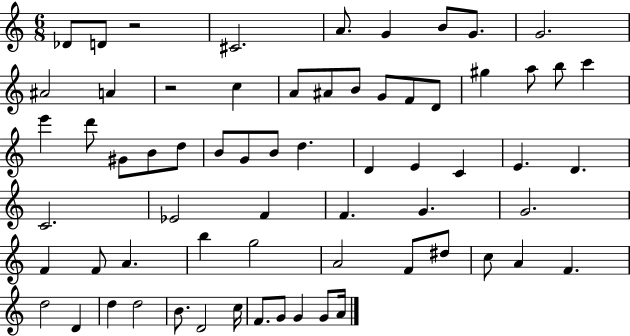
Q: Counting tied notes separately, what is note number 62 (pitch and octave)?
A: G4